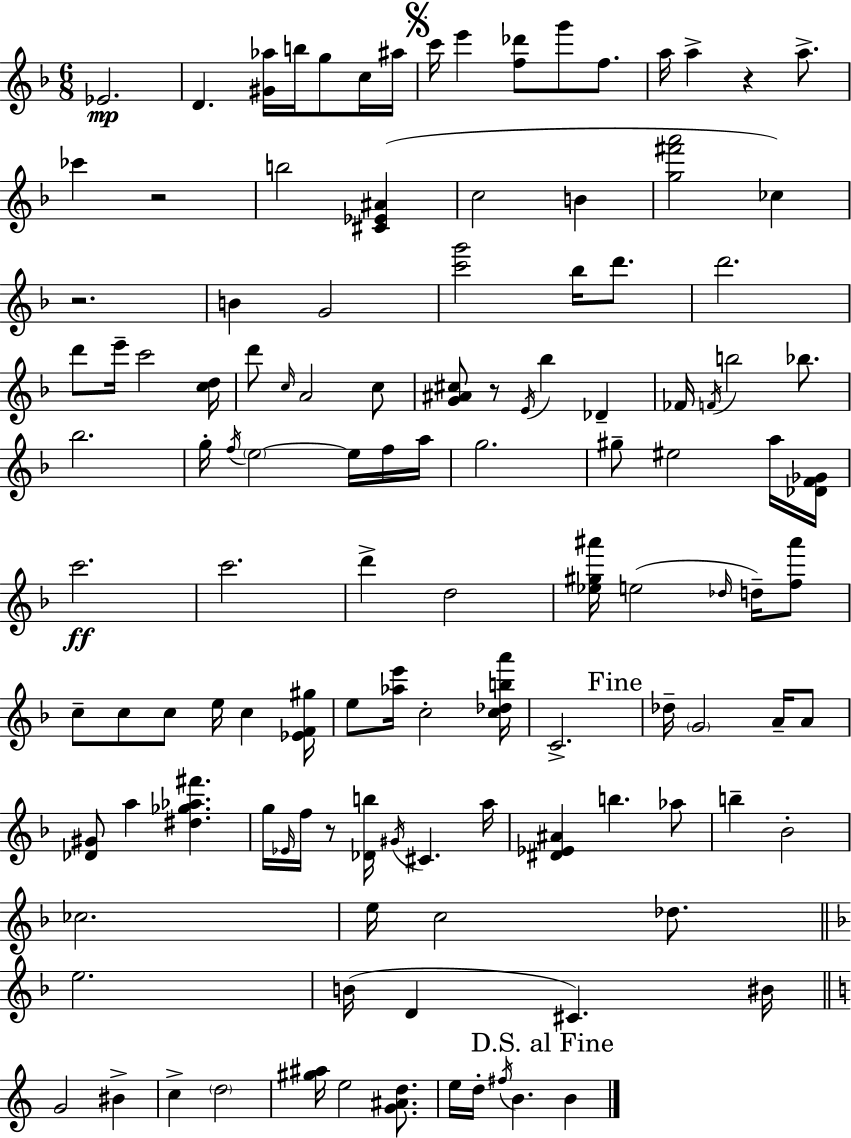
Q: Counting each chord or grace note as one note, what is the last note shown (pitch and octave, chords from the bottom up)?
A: B4